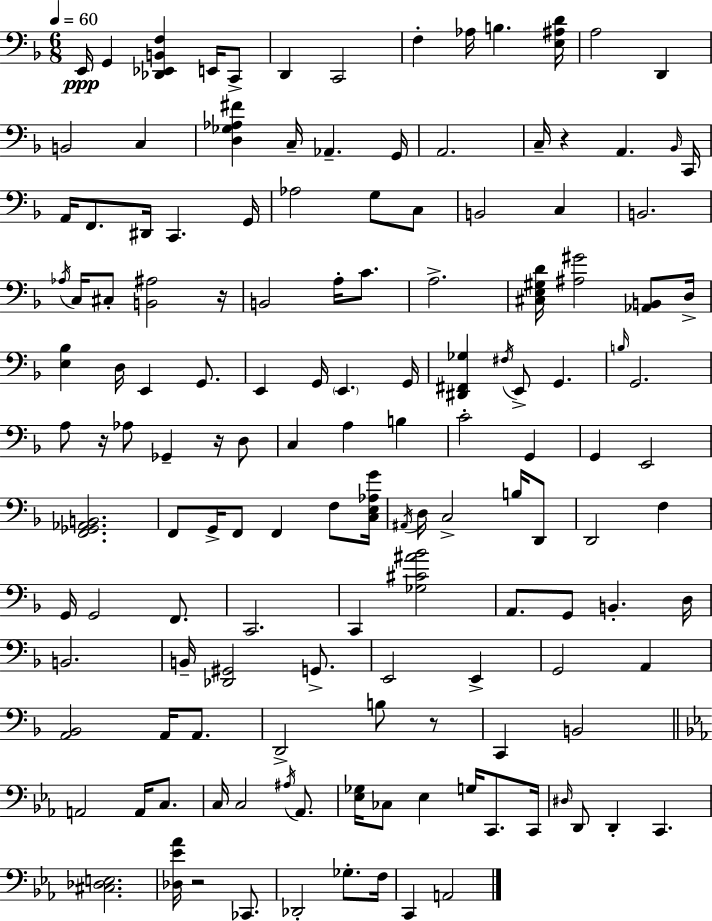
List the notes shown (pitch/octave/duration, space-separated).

E2/s G2/q [Db2,Eb2,B2,F3]/q E2/s C2/e D2/q C2/h F3/q Ab3/s B3/q. [E3,A#3,D4]/s A3/h D2/q B2/h C3/q [D3,Gb3,Ab3,F#4]/q C3/s Ab2/q. G2/s A2/h. C3/s R/q A2/q. {Bb2/s} C2/s A2/s F2/e. D#2/s C2/q. G2/s Ab3/h G3/e C3/e B2/h C3/q B2/h. {Ab3/s} C3/s C#3/e [B2,A#3]/h R/s B2/h A3/s C4/e. A3/h. [C#3,E3,G#3,D4]/s [A#3,G#4]/h [Ab2,B2]/e D3/s [E3,Bb3]/q D3/s E2/q G2/e. E2/q G2/s E2/q. G2/s [D#2,F#2,Gb3]/q {F#3/s} E2/e G2/q. {B3/s} G2/h. A3/e R/s Ab3/e Gb2/q R/s D3/e C3/q A3/q B3/q C4/h G2/q G2/q E2/h [F2,Gb2,Ab2,B2]/h. F2/e G2/s F2/e F2/q F3/e [C3,E3,Ab3,G4]/s {A#2/s} D3/s C3/h B3/s D2/e D2/h F3/q G2/s G2/h F2/e. C2/h. C2/q [Gb3,C#4,A#4,Bb4]/h A2/e. G2/e B2/q. D3/s B2/h. B2/s [Db2,G#2]/h G2/e. E2/h E2/q G2/h A2/q [A2,Bb2]/h A2/s A2/e. D2/h B3/e R/e C2/q B2/h A2/h A2/s C3/e. C3/s C3/h {A#3/s} Ab2/e. [Eb3,Gb3]/s Cb3/e Eb3/q G3/s C2/e. C2/s {D#3/s} D2/e D2/q C2/q. [C#3,Db3,E3]/h. [Db3,Eb4,Ab4]/s R/h Cb2/e. Db2/h Gb3/e. F3/s C2/q A2/h